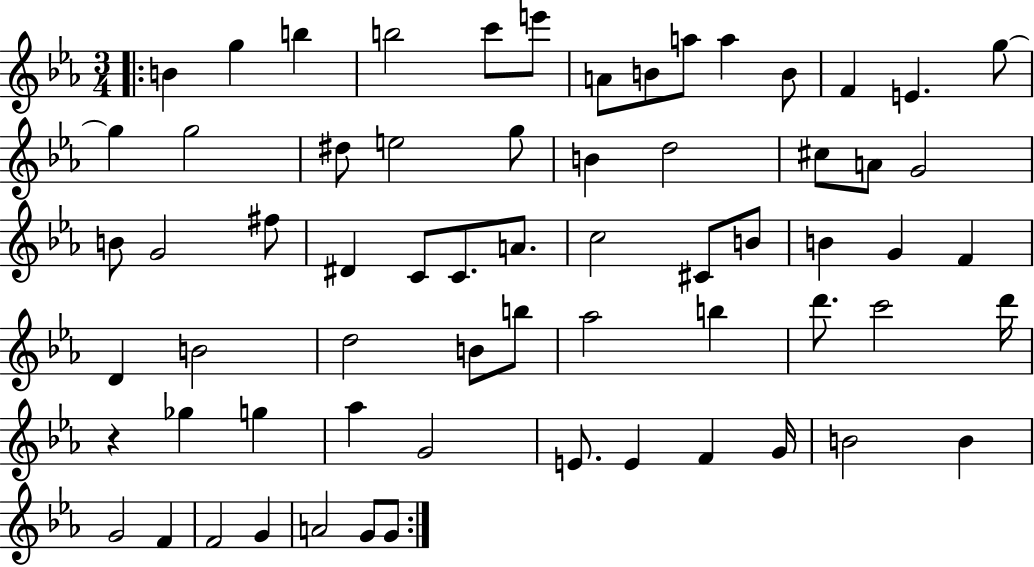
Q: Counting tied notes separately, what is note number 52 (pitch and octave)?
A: E4